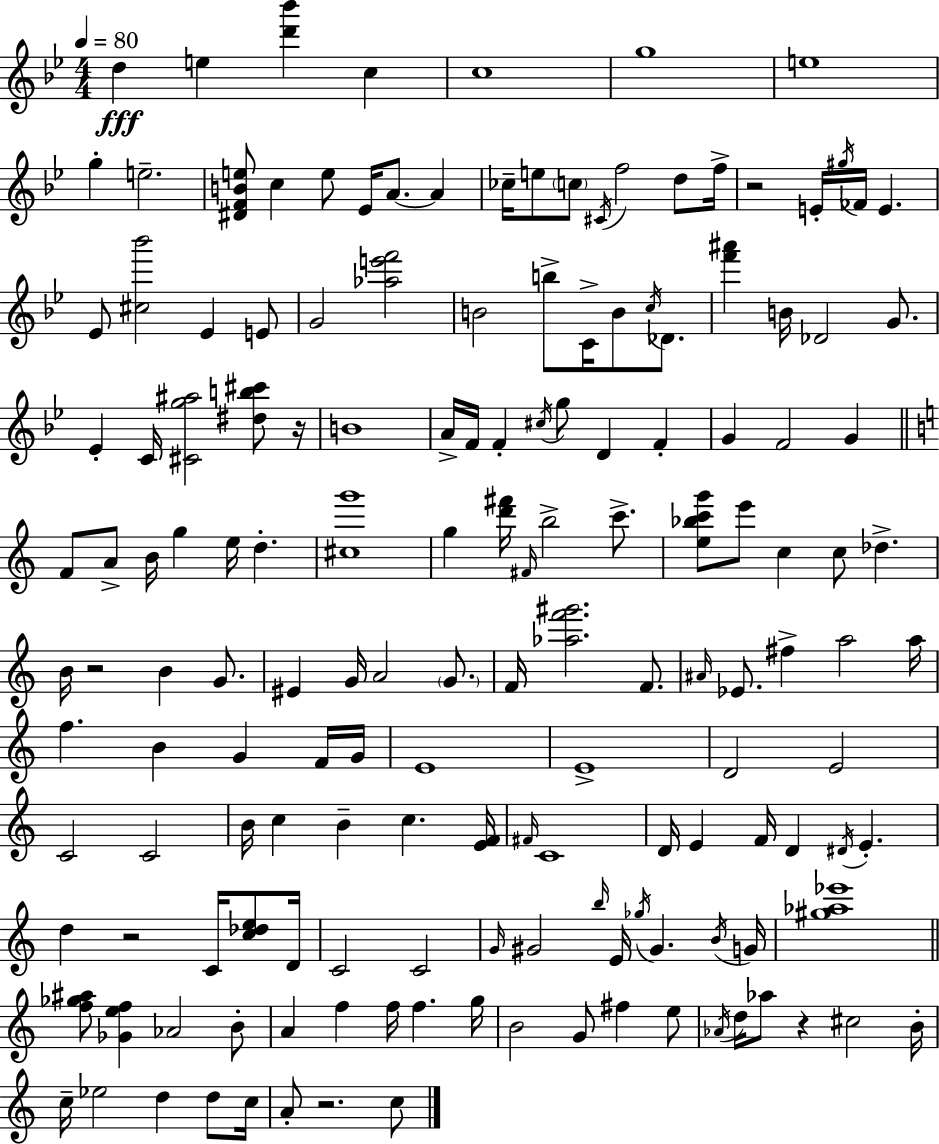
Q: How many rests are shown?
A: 6